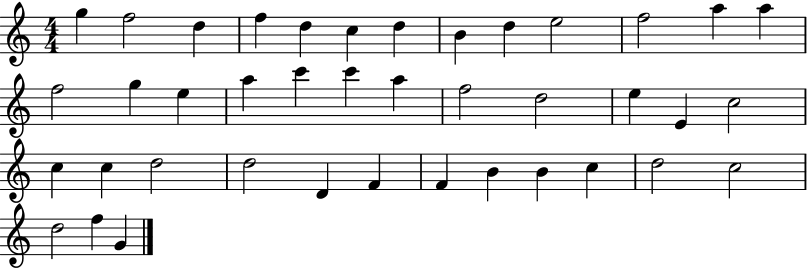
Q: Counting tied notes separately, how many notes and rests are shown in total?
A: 40